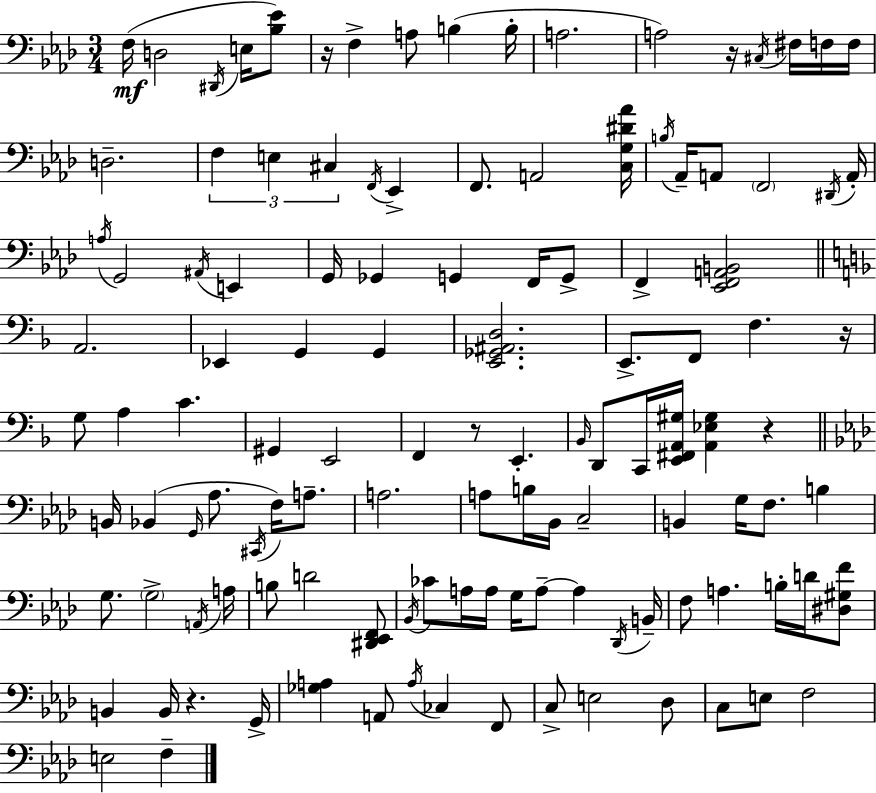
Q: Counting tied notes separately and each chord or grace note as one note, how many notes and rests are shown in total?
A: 120